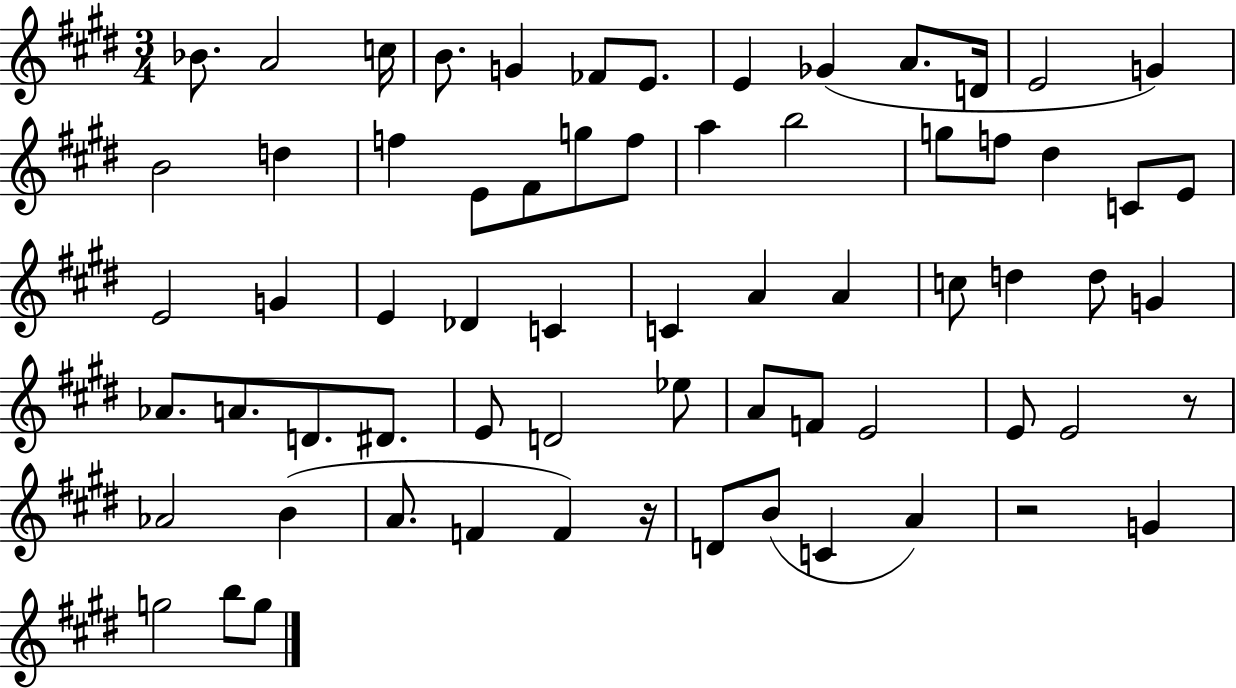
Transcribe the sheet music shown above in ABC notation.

X:1
T:
M:3/4
L:1/8
K:E
_B3/2 A4 =c/2 | B3/2 =G2 _F E3/2 | E2 (_G2 A3/2 =D/2 | E4 =G2) |
B4 =d2 | =f2 E ^F =g =f | a2 b4 | =g =f d2 =C E |
E4 =G2 | E2 _D2 =C2 | =C2 A2 A2 | =c =d2 =d =G2 |
_A3/2 =A3/2 =D3/2 ^D3/2 | E =D4 _e | A =F E4 | E E4 z |
_A4 (B2 | A3/2 =F2 =F2) z/2 | =D (B =C2 A2) | z4 =G2 |
=g4 b =g |]